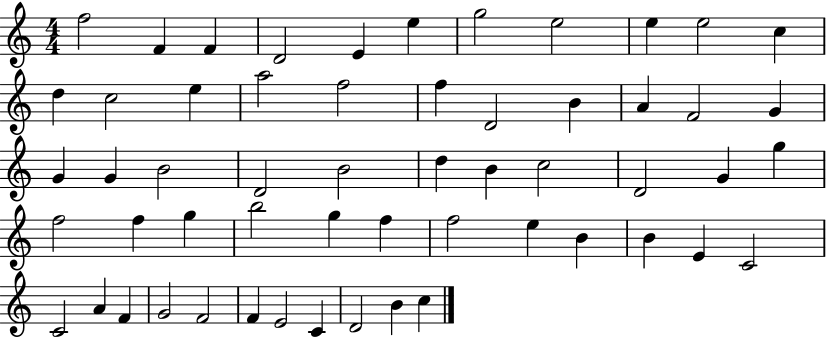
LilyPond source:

{
  \clef treble
  \numericTimeSignature
  \time 4/4
  \key c \major
  f''2 f'4 f'4 | d'2 e'4 e''4 | g''2 e''2 | e''4 e''2 c''4 | \break d''4 c''2 e''4 | a''2 f''2 | f''4 d'2 b'4 | a'4 f'2 g'4 | \break g'4 g'4 b'2 | d'2 b'2 | d''4 b'4 c''2 | d'2 g'4 g''4 | \break f''2 f''4 g''4 | b''2 g''4 f''4 | f''2 e''4 b'4 | b'4 e'4 c'2 | \break c'2 a'4 f'4 | g'2 f'2 | f'4 e'2 c'4 | d'2 b'4 c''4 | \break \bar "|."
}